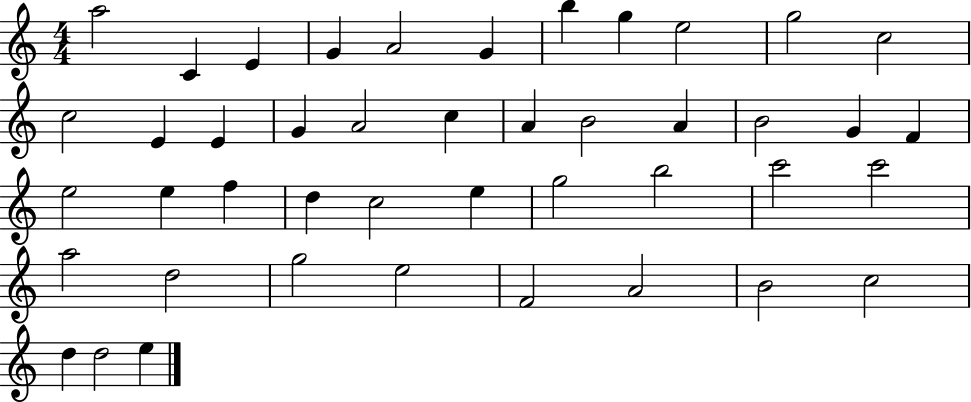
A5/h C4/q E4/q G4/q A4/h G4/q B5/q G5/q E5/h G5/h C5/h C5/h E4/q E4/q G4/q A4/h C5/q A4/q B4/h A4/q B4/h G4/q F4/q E5/h E5/q F5/q D5/q C5/h E5/q G5/h B5/h C6/h C6/h A5/h D5/h G5/h E5/h F4/h A4/h B4/h C5/h D5/q D5/h E5/q